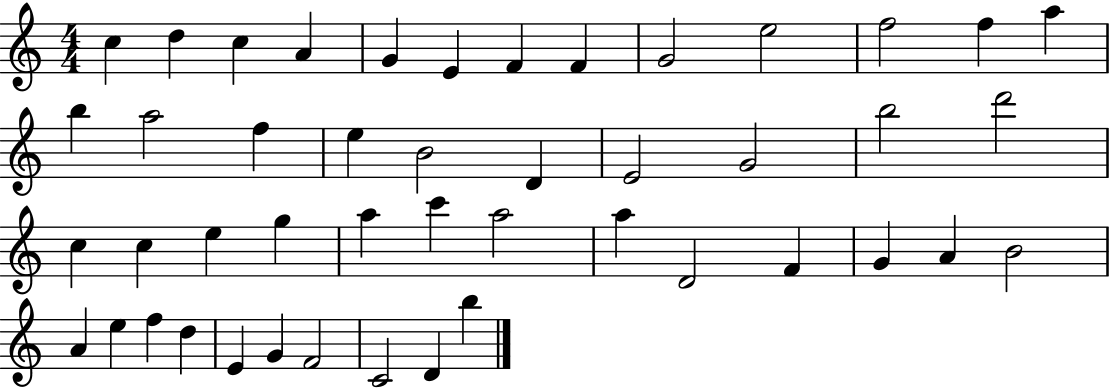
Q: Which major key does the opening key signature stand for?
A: C major